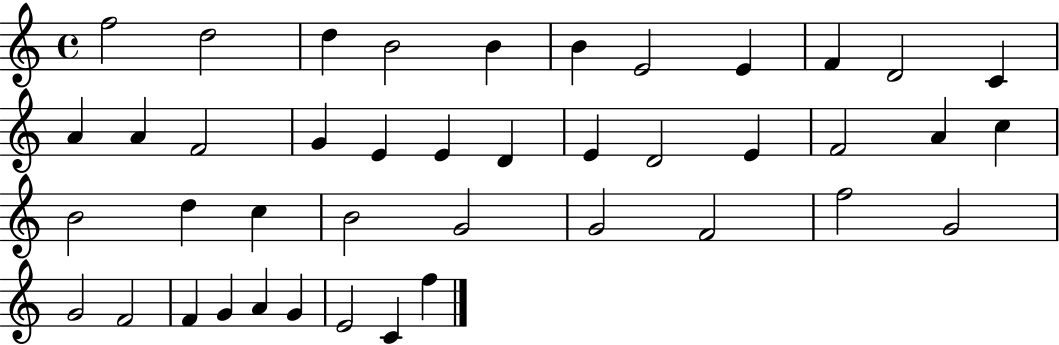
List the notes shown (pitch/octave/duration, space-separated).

F5/h D5/h D5/q B4/h B4/q B4/q E4/h E4/q F4/q D4/h C4/q A4/q A4/q F4/h G4/q E4/q E4/q D4/q E4/q D4/h E4/q F4/h A4/q C5/q B4/h D5/q C5/q B4/h G4/h G4/h F4/h F5/h G4/h G4/h F4/h F4/q G4/q A4/q G4/q E4/h C4/q F5/q